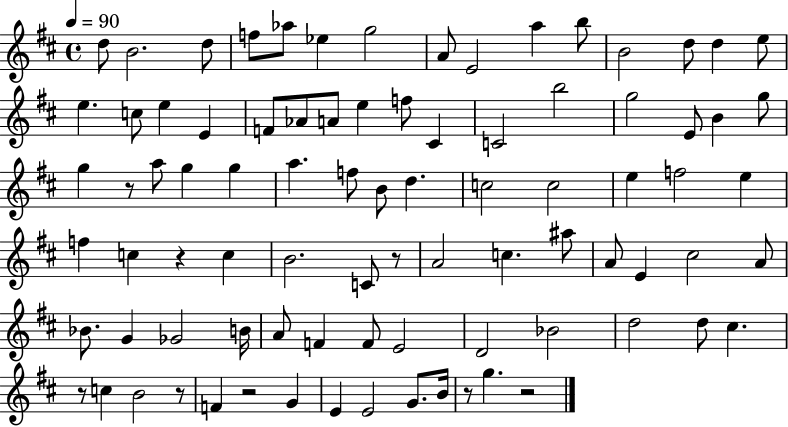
{
  \clef treble
  \time 4/4
  \defaultTimeSignature
  \key d \major
  \tempo 4 = 90
  d''8 b'2. d''8 | f''8 aes''8 ees''4 g''2 | a'8 e'2 a''4 b''8 | b'2 d''8 d''4 e''8 | \break e''4. c''8 e''4 e'4 | f'8 aes'8 a'8 e''4 f''8 cis'4 | c'2 b''2 | g''2 e'8 b'4 g''8 | \break g''4 r8 a''8 g''4 g''4 | a''4. f''8 b'8 d''4. | c''2 c''2 | e''4 f''2 e''4 | \break f''4 c''4 r4 c''4 | b'2. c'8 r8 | a'2 c''4. ais''8 | a'8 e'4 cis''2 a'8 | \break bes'8. g'4 ges'2 b'16 | a'8 f'4 f'8 e'2 | d'2 bes'2 | d''2 d''8 cis''4. | \break r8 c''4 b'2 r8 | f'4 r2 g'4 | e'4 e'2 g'8. b'16 | r8 g''4. r2 | \break \bar "|."
}